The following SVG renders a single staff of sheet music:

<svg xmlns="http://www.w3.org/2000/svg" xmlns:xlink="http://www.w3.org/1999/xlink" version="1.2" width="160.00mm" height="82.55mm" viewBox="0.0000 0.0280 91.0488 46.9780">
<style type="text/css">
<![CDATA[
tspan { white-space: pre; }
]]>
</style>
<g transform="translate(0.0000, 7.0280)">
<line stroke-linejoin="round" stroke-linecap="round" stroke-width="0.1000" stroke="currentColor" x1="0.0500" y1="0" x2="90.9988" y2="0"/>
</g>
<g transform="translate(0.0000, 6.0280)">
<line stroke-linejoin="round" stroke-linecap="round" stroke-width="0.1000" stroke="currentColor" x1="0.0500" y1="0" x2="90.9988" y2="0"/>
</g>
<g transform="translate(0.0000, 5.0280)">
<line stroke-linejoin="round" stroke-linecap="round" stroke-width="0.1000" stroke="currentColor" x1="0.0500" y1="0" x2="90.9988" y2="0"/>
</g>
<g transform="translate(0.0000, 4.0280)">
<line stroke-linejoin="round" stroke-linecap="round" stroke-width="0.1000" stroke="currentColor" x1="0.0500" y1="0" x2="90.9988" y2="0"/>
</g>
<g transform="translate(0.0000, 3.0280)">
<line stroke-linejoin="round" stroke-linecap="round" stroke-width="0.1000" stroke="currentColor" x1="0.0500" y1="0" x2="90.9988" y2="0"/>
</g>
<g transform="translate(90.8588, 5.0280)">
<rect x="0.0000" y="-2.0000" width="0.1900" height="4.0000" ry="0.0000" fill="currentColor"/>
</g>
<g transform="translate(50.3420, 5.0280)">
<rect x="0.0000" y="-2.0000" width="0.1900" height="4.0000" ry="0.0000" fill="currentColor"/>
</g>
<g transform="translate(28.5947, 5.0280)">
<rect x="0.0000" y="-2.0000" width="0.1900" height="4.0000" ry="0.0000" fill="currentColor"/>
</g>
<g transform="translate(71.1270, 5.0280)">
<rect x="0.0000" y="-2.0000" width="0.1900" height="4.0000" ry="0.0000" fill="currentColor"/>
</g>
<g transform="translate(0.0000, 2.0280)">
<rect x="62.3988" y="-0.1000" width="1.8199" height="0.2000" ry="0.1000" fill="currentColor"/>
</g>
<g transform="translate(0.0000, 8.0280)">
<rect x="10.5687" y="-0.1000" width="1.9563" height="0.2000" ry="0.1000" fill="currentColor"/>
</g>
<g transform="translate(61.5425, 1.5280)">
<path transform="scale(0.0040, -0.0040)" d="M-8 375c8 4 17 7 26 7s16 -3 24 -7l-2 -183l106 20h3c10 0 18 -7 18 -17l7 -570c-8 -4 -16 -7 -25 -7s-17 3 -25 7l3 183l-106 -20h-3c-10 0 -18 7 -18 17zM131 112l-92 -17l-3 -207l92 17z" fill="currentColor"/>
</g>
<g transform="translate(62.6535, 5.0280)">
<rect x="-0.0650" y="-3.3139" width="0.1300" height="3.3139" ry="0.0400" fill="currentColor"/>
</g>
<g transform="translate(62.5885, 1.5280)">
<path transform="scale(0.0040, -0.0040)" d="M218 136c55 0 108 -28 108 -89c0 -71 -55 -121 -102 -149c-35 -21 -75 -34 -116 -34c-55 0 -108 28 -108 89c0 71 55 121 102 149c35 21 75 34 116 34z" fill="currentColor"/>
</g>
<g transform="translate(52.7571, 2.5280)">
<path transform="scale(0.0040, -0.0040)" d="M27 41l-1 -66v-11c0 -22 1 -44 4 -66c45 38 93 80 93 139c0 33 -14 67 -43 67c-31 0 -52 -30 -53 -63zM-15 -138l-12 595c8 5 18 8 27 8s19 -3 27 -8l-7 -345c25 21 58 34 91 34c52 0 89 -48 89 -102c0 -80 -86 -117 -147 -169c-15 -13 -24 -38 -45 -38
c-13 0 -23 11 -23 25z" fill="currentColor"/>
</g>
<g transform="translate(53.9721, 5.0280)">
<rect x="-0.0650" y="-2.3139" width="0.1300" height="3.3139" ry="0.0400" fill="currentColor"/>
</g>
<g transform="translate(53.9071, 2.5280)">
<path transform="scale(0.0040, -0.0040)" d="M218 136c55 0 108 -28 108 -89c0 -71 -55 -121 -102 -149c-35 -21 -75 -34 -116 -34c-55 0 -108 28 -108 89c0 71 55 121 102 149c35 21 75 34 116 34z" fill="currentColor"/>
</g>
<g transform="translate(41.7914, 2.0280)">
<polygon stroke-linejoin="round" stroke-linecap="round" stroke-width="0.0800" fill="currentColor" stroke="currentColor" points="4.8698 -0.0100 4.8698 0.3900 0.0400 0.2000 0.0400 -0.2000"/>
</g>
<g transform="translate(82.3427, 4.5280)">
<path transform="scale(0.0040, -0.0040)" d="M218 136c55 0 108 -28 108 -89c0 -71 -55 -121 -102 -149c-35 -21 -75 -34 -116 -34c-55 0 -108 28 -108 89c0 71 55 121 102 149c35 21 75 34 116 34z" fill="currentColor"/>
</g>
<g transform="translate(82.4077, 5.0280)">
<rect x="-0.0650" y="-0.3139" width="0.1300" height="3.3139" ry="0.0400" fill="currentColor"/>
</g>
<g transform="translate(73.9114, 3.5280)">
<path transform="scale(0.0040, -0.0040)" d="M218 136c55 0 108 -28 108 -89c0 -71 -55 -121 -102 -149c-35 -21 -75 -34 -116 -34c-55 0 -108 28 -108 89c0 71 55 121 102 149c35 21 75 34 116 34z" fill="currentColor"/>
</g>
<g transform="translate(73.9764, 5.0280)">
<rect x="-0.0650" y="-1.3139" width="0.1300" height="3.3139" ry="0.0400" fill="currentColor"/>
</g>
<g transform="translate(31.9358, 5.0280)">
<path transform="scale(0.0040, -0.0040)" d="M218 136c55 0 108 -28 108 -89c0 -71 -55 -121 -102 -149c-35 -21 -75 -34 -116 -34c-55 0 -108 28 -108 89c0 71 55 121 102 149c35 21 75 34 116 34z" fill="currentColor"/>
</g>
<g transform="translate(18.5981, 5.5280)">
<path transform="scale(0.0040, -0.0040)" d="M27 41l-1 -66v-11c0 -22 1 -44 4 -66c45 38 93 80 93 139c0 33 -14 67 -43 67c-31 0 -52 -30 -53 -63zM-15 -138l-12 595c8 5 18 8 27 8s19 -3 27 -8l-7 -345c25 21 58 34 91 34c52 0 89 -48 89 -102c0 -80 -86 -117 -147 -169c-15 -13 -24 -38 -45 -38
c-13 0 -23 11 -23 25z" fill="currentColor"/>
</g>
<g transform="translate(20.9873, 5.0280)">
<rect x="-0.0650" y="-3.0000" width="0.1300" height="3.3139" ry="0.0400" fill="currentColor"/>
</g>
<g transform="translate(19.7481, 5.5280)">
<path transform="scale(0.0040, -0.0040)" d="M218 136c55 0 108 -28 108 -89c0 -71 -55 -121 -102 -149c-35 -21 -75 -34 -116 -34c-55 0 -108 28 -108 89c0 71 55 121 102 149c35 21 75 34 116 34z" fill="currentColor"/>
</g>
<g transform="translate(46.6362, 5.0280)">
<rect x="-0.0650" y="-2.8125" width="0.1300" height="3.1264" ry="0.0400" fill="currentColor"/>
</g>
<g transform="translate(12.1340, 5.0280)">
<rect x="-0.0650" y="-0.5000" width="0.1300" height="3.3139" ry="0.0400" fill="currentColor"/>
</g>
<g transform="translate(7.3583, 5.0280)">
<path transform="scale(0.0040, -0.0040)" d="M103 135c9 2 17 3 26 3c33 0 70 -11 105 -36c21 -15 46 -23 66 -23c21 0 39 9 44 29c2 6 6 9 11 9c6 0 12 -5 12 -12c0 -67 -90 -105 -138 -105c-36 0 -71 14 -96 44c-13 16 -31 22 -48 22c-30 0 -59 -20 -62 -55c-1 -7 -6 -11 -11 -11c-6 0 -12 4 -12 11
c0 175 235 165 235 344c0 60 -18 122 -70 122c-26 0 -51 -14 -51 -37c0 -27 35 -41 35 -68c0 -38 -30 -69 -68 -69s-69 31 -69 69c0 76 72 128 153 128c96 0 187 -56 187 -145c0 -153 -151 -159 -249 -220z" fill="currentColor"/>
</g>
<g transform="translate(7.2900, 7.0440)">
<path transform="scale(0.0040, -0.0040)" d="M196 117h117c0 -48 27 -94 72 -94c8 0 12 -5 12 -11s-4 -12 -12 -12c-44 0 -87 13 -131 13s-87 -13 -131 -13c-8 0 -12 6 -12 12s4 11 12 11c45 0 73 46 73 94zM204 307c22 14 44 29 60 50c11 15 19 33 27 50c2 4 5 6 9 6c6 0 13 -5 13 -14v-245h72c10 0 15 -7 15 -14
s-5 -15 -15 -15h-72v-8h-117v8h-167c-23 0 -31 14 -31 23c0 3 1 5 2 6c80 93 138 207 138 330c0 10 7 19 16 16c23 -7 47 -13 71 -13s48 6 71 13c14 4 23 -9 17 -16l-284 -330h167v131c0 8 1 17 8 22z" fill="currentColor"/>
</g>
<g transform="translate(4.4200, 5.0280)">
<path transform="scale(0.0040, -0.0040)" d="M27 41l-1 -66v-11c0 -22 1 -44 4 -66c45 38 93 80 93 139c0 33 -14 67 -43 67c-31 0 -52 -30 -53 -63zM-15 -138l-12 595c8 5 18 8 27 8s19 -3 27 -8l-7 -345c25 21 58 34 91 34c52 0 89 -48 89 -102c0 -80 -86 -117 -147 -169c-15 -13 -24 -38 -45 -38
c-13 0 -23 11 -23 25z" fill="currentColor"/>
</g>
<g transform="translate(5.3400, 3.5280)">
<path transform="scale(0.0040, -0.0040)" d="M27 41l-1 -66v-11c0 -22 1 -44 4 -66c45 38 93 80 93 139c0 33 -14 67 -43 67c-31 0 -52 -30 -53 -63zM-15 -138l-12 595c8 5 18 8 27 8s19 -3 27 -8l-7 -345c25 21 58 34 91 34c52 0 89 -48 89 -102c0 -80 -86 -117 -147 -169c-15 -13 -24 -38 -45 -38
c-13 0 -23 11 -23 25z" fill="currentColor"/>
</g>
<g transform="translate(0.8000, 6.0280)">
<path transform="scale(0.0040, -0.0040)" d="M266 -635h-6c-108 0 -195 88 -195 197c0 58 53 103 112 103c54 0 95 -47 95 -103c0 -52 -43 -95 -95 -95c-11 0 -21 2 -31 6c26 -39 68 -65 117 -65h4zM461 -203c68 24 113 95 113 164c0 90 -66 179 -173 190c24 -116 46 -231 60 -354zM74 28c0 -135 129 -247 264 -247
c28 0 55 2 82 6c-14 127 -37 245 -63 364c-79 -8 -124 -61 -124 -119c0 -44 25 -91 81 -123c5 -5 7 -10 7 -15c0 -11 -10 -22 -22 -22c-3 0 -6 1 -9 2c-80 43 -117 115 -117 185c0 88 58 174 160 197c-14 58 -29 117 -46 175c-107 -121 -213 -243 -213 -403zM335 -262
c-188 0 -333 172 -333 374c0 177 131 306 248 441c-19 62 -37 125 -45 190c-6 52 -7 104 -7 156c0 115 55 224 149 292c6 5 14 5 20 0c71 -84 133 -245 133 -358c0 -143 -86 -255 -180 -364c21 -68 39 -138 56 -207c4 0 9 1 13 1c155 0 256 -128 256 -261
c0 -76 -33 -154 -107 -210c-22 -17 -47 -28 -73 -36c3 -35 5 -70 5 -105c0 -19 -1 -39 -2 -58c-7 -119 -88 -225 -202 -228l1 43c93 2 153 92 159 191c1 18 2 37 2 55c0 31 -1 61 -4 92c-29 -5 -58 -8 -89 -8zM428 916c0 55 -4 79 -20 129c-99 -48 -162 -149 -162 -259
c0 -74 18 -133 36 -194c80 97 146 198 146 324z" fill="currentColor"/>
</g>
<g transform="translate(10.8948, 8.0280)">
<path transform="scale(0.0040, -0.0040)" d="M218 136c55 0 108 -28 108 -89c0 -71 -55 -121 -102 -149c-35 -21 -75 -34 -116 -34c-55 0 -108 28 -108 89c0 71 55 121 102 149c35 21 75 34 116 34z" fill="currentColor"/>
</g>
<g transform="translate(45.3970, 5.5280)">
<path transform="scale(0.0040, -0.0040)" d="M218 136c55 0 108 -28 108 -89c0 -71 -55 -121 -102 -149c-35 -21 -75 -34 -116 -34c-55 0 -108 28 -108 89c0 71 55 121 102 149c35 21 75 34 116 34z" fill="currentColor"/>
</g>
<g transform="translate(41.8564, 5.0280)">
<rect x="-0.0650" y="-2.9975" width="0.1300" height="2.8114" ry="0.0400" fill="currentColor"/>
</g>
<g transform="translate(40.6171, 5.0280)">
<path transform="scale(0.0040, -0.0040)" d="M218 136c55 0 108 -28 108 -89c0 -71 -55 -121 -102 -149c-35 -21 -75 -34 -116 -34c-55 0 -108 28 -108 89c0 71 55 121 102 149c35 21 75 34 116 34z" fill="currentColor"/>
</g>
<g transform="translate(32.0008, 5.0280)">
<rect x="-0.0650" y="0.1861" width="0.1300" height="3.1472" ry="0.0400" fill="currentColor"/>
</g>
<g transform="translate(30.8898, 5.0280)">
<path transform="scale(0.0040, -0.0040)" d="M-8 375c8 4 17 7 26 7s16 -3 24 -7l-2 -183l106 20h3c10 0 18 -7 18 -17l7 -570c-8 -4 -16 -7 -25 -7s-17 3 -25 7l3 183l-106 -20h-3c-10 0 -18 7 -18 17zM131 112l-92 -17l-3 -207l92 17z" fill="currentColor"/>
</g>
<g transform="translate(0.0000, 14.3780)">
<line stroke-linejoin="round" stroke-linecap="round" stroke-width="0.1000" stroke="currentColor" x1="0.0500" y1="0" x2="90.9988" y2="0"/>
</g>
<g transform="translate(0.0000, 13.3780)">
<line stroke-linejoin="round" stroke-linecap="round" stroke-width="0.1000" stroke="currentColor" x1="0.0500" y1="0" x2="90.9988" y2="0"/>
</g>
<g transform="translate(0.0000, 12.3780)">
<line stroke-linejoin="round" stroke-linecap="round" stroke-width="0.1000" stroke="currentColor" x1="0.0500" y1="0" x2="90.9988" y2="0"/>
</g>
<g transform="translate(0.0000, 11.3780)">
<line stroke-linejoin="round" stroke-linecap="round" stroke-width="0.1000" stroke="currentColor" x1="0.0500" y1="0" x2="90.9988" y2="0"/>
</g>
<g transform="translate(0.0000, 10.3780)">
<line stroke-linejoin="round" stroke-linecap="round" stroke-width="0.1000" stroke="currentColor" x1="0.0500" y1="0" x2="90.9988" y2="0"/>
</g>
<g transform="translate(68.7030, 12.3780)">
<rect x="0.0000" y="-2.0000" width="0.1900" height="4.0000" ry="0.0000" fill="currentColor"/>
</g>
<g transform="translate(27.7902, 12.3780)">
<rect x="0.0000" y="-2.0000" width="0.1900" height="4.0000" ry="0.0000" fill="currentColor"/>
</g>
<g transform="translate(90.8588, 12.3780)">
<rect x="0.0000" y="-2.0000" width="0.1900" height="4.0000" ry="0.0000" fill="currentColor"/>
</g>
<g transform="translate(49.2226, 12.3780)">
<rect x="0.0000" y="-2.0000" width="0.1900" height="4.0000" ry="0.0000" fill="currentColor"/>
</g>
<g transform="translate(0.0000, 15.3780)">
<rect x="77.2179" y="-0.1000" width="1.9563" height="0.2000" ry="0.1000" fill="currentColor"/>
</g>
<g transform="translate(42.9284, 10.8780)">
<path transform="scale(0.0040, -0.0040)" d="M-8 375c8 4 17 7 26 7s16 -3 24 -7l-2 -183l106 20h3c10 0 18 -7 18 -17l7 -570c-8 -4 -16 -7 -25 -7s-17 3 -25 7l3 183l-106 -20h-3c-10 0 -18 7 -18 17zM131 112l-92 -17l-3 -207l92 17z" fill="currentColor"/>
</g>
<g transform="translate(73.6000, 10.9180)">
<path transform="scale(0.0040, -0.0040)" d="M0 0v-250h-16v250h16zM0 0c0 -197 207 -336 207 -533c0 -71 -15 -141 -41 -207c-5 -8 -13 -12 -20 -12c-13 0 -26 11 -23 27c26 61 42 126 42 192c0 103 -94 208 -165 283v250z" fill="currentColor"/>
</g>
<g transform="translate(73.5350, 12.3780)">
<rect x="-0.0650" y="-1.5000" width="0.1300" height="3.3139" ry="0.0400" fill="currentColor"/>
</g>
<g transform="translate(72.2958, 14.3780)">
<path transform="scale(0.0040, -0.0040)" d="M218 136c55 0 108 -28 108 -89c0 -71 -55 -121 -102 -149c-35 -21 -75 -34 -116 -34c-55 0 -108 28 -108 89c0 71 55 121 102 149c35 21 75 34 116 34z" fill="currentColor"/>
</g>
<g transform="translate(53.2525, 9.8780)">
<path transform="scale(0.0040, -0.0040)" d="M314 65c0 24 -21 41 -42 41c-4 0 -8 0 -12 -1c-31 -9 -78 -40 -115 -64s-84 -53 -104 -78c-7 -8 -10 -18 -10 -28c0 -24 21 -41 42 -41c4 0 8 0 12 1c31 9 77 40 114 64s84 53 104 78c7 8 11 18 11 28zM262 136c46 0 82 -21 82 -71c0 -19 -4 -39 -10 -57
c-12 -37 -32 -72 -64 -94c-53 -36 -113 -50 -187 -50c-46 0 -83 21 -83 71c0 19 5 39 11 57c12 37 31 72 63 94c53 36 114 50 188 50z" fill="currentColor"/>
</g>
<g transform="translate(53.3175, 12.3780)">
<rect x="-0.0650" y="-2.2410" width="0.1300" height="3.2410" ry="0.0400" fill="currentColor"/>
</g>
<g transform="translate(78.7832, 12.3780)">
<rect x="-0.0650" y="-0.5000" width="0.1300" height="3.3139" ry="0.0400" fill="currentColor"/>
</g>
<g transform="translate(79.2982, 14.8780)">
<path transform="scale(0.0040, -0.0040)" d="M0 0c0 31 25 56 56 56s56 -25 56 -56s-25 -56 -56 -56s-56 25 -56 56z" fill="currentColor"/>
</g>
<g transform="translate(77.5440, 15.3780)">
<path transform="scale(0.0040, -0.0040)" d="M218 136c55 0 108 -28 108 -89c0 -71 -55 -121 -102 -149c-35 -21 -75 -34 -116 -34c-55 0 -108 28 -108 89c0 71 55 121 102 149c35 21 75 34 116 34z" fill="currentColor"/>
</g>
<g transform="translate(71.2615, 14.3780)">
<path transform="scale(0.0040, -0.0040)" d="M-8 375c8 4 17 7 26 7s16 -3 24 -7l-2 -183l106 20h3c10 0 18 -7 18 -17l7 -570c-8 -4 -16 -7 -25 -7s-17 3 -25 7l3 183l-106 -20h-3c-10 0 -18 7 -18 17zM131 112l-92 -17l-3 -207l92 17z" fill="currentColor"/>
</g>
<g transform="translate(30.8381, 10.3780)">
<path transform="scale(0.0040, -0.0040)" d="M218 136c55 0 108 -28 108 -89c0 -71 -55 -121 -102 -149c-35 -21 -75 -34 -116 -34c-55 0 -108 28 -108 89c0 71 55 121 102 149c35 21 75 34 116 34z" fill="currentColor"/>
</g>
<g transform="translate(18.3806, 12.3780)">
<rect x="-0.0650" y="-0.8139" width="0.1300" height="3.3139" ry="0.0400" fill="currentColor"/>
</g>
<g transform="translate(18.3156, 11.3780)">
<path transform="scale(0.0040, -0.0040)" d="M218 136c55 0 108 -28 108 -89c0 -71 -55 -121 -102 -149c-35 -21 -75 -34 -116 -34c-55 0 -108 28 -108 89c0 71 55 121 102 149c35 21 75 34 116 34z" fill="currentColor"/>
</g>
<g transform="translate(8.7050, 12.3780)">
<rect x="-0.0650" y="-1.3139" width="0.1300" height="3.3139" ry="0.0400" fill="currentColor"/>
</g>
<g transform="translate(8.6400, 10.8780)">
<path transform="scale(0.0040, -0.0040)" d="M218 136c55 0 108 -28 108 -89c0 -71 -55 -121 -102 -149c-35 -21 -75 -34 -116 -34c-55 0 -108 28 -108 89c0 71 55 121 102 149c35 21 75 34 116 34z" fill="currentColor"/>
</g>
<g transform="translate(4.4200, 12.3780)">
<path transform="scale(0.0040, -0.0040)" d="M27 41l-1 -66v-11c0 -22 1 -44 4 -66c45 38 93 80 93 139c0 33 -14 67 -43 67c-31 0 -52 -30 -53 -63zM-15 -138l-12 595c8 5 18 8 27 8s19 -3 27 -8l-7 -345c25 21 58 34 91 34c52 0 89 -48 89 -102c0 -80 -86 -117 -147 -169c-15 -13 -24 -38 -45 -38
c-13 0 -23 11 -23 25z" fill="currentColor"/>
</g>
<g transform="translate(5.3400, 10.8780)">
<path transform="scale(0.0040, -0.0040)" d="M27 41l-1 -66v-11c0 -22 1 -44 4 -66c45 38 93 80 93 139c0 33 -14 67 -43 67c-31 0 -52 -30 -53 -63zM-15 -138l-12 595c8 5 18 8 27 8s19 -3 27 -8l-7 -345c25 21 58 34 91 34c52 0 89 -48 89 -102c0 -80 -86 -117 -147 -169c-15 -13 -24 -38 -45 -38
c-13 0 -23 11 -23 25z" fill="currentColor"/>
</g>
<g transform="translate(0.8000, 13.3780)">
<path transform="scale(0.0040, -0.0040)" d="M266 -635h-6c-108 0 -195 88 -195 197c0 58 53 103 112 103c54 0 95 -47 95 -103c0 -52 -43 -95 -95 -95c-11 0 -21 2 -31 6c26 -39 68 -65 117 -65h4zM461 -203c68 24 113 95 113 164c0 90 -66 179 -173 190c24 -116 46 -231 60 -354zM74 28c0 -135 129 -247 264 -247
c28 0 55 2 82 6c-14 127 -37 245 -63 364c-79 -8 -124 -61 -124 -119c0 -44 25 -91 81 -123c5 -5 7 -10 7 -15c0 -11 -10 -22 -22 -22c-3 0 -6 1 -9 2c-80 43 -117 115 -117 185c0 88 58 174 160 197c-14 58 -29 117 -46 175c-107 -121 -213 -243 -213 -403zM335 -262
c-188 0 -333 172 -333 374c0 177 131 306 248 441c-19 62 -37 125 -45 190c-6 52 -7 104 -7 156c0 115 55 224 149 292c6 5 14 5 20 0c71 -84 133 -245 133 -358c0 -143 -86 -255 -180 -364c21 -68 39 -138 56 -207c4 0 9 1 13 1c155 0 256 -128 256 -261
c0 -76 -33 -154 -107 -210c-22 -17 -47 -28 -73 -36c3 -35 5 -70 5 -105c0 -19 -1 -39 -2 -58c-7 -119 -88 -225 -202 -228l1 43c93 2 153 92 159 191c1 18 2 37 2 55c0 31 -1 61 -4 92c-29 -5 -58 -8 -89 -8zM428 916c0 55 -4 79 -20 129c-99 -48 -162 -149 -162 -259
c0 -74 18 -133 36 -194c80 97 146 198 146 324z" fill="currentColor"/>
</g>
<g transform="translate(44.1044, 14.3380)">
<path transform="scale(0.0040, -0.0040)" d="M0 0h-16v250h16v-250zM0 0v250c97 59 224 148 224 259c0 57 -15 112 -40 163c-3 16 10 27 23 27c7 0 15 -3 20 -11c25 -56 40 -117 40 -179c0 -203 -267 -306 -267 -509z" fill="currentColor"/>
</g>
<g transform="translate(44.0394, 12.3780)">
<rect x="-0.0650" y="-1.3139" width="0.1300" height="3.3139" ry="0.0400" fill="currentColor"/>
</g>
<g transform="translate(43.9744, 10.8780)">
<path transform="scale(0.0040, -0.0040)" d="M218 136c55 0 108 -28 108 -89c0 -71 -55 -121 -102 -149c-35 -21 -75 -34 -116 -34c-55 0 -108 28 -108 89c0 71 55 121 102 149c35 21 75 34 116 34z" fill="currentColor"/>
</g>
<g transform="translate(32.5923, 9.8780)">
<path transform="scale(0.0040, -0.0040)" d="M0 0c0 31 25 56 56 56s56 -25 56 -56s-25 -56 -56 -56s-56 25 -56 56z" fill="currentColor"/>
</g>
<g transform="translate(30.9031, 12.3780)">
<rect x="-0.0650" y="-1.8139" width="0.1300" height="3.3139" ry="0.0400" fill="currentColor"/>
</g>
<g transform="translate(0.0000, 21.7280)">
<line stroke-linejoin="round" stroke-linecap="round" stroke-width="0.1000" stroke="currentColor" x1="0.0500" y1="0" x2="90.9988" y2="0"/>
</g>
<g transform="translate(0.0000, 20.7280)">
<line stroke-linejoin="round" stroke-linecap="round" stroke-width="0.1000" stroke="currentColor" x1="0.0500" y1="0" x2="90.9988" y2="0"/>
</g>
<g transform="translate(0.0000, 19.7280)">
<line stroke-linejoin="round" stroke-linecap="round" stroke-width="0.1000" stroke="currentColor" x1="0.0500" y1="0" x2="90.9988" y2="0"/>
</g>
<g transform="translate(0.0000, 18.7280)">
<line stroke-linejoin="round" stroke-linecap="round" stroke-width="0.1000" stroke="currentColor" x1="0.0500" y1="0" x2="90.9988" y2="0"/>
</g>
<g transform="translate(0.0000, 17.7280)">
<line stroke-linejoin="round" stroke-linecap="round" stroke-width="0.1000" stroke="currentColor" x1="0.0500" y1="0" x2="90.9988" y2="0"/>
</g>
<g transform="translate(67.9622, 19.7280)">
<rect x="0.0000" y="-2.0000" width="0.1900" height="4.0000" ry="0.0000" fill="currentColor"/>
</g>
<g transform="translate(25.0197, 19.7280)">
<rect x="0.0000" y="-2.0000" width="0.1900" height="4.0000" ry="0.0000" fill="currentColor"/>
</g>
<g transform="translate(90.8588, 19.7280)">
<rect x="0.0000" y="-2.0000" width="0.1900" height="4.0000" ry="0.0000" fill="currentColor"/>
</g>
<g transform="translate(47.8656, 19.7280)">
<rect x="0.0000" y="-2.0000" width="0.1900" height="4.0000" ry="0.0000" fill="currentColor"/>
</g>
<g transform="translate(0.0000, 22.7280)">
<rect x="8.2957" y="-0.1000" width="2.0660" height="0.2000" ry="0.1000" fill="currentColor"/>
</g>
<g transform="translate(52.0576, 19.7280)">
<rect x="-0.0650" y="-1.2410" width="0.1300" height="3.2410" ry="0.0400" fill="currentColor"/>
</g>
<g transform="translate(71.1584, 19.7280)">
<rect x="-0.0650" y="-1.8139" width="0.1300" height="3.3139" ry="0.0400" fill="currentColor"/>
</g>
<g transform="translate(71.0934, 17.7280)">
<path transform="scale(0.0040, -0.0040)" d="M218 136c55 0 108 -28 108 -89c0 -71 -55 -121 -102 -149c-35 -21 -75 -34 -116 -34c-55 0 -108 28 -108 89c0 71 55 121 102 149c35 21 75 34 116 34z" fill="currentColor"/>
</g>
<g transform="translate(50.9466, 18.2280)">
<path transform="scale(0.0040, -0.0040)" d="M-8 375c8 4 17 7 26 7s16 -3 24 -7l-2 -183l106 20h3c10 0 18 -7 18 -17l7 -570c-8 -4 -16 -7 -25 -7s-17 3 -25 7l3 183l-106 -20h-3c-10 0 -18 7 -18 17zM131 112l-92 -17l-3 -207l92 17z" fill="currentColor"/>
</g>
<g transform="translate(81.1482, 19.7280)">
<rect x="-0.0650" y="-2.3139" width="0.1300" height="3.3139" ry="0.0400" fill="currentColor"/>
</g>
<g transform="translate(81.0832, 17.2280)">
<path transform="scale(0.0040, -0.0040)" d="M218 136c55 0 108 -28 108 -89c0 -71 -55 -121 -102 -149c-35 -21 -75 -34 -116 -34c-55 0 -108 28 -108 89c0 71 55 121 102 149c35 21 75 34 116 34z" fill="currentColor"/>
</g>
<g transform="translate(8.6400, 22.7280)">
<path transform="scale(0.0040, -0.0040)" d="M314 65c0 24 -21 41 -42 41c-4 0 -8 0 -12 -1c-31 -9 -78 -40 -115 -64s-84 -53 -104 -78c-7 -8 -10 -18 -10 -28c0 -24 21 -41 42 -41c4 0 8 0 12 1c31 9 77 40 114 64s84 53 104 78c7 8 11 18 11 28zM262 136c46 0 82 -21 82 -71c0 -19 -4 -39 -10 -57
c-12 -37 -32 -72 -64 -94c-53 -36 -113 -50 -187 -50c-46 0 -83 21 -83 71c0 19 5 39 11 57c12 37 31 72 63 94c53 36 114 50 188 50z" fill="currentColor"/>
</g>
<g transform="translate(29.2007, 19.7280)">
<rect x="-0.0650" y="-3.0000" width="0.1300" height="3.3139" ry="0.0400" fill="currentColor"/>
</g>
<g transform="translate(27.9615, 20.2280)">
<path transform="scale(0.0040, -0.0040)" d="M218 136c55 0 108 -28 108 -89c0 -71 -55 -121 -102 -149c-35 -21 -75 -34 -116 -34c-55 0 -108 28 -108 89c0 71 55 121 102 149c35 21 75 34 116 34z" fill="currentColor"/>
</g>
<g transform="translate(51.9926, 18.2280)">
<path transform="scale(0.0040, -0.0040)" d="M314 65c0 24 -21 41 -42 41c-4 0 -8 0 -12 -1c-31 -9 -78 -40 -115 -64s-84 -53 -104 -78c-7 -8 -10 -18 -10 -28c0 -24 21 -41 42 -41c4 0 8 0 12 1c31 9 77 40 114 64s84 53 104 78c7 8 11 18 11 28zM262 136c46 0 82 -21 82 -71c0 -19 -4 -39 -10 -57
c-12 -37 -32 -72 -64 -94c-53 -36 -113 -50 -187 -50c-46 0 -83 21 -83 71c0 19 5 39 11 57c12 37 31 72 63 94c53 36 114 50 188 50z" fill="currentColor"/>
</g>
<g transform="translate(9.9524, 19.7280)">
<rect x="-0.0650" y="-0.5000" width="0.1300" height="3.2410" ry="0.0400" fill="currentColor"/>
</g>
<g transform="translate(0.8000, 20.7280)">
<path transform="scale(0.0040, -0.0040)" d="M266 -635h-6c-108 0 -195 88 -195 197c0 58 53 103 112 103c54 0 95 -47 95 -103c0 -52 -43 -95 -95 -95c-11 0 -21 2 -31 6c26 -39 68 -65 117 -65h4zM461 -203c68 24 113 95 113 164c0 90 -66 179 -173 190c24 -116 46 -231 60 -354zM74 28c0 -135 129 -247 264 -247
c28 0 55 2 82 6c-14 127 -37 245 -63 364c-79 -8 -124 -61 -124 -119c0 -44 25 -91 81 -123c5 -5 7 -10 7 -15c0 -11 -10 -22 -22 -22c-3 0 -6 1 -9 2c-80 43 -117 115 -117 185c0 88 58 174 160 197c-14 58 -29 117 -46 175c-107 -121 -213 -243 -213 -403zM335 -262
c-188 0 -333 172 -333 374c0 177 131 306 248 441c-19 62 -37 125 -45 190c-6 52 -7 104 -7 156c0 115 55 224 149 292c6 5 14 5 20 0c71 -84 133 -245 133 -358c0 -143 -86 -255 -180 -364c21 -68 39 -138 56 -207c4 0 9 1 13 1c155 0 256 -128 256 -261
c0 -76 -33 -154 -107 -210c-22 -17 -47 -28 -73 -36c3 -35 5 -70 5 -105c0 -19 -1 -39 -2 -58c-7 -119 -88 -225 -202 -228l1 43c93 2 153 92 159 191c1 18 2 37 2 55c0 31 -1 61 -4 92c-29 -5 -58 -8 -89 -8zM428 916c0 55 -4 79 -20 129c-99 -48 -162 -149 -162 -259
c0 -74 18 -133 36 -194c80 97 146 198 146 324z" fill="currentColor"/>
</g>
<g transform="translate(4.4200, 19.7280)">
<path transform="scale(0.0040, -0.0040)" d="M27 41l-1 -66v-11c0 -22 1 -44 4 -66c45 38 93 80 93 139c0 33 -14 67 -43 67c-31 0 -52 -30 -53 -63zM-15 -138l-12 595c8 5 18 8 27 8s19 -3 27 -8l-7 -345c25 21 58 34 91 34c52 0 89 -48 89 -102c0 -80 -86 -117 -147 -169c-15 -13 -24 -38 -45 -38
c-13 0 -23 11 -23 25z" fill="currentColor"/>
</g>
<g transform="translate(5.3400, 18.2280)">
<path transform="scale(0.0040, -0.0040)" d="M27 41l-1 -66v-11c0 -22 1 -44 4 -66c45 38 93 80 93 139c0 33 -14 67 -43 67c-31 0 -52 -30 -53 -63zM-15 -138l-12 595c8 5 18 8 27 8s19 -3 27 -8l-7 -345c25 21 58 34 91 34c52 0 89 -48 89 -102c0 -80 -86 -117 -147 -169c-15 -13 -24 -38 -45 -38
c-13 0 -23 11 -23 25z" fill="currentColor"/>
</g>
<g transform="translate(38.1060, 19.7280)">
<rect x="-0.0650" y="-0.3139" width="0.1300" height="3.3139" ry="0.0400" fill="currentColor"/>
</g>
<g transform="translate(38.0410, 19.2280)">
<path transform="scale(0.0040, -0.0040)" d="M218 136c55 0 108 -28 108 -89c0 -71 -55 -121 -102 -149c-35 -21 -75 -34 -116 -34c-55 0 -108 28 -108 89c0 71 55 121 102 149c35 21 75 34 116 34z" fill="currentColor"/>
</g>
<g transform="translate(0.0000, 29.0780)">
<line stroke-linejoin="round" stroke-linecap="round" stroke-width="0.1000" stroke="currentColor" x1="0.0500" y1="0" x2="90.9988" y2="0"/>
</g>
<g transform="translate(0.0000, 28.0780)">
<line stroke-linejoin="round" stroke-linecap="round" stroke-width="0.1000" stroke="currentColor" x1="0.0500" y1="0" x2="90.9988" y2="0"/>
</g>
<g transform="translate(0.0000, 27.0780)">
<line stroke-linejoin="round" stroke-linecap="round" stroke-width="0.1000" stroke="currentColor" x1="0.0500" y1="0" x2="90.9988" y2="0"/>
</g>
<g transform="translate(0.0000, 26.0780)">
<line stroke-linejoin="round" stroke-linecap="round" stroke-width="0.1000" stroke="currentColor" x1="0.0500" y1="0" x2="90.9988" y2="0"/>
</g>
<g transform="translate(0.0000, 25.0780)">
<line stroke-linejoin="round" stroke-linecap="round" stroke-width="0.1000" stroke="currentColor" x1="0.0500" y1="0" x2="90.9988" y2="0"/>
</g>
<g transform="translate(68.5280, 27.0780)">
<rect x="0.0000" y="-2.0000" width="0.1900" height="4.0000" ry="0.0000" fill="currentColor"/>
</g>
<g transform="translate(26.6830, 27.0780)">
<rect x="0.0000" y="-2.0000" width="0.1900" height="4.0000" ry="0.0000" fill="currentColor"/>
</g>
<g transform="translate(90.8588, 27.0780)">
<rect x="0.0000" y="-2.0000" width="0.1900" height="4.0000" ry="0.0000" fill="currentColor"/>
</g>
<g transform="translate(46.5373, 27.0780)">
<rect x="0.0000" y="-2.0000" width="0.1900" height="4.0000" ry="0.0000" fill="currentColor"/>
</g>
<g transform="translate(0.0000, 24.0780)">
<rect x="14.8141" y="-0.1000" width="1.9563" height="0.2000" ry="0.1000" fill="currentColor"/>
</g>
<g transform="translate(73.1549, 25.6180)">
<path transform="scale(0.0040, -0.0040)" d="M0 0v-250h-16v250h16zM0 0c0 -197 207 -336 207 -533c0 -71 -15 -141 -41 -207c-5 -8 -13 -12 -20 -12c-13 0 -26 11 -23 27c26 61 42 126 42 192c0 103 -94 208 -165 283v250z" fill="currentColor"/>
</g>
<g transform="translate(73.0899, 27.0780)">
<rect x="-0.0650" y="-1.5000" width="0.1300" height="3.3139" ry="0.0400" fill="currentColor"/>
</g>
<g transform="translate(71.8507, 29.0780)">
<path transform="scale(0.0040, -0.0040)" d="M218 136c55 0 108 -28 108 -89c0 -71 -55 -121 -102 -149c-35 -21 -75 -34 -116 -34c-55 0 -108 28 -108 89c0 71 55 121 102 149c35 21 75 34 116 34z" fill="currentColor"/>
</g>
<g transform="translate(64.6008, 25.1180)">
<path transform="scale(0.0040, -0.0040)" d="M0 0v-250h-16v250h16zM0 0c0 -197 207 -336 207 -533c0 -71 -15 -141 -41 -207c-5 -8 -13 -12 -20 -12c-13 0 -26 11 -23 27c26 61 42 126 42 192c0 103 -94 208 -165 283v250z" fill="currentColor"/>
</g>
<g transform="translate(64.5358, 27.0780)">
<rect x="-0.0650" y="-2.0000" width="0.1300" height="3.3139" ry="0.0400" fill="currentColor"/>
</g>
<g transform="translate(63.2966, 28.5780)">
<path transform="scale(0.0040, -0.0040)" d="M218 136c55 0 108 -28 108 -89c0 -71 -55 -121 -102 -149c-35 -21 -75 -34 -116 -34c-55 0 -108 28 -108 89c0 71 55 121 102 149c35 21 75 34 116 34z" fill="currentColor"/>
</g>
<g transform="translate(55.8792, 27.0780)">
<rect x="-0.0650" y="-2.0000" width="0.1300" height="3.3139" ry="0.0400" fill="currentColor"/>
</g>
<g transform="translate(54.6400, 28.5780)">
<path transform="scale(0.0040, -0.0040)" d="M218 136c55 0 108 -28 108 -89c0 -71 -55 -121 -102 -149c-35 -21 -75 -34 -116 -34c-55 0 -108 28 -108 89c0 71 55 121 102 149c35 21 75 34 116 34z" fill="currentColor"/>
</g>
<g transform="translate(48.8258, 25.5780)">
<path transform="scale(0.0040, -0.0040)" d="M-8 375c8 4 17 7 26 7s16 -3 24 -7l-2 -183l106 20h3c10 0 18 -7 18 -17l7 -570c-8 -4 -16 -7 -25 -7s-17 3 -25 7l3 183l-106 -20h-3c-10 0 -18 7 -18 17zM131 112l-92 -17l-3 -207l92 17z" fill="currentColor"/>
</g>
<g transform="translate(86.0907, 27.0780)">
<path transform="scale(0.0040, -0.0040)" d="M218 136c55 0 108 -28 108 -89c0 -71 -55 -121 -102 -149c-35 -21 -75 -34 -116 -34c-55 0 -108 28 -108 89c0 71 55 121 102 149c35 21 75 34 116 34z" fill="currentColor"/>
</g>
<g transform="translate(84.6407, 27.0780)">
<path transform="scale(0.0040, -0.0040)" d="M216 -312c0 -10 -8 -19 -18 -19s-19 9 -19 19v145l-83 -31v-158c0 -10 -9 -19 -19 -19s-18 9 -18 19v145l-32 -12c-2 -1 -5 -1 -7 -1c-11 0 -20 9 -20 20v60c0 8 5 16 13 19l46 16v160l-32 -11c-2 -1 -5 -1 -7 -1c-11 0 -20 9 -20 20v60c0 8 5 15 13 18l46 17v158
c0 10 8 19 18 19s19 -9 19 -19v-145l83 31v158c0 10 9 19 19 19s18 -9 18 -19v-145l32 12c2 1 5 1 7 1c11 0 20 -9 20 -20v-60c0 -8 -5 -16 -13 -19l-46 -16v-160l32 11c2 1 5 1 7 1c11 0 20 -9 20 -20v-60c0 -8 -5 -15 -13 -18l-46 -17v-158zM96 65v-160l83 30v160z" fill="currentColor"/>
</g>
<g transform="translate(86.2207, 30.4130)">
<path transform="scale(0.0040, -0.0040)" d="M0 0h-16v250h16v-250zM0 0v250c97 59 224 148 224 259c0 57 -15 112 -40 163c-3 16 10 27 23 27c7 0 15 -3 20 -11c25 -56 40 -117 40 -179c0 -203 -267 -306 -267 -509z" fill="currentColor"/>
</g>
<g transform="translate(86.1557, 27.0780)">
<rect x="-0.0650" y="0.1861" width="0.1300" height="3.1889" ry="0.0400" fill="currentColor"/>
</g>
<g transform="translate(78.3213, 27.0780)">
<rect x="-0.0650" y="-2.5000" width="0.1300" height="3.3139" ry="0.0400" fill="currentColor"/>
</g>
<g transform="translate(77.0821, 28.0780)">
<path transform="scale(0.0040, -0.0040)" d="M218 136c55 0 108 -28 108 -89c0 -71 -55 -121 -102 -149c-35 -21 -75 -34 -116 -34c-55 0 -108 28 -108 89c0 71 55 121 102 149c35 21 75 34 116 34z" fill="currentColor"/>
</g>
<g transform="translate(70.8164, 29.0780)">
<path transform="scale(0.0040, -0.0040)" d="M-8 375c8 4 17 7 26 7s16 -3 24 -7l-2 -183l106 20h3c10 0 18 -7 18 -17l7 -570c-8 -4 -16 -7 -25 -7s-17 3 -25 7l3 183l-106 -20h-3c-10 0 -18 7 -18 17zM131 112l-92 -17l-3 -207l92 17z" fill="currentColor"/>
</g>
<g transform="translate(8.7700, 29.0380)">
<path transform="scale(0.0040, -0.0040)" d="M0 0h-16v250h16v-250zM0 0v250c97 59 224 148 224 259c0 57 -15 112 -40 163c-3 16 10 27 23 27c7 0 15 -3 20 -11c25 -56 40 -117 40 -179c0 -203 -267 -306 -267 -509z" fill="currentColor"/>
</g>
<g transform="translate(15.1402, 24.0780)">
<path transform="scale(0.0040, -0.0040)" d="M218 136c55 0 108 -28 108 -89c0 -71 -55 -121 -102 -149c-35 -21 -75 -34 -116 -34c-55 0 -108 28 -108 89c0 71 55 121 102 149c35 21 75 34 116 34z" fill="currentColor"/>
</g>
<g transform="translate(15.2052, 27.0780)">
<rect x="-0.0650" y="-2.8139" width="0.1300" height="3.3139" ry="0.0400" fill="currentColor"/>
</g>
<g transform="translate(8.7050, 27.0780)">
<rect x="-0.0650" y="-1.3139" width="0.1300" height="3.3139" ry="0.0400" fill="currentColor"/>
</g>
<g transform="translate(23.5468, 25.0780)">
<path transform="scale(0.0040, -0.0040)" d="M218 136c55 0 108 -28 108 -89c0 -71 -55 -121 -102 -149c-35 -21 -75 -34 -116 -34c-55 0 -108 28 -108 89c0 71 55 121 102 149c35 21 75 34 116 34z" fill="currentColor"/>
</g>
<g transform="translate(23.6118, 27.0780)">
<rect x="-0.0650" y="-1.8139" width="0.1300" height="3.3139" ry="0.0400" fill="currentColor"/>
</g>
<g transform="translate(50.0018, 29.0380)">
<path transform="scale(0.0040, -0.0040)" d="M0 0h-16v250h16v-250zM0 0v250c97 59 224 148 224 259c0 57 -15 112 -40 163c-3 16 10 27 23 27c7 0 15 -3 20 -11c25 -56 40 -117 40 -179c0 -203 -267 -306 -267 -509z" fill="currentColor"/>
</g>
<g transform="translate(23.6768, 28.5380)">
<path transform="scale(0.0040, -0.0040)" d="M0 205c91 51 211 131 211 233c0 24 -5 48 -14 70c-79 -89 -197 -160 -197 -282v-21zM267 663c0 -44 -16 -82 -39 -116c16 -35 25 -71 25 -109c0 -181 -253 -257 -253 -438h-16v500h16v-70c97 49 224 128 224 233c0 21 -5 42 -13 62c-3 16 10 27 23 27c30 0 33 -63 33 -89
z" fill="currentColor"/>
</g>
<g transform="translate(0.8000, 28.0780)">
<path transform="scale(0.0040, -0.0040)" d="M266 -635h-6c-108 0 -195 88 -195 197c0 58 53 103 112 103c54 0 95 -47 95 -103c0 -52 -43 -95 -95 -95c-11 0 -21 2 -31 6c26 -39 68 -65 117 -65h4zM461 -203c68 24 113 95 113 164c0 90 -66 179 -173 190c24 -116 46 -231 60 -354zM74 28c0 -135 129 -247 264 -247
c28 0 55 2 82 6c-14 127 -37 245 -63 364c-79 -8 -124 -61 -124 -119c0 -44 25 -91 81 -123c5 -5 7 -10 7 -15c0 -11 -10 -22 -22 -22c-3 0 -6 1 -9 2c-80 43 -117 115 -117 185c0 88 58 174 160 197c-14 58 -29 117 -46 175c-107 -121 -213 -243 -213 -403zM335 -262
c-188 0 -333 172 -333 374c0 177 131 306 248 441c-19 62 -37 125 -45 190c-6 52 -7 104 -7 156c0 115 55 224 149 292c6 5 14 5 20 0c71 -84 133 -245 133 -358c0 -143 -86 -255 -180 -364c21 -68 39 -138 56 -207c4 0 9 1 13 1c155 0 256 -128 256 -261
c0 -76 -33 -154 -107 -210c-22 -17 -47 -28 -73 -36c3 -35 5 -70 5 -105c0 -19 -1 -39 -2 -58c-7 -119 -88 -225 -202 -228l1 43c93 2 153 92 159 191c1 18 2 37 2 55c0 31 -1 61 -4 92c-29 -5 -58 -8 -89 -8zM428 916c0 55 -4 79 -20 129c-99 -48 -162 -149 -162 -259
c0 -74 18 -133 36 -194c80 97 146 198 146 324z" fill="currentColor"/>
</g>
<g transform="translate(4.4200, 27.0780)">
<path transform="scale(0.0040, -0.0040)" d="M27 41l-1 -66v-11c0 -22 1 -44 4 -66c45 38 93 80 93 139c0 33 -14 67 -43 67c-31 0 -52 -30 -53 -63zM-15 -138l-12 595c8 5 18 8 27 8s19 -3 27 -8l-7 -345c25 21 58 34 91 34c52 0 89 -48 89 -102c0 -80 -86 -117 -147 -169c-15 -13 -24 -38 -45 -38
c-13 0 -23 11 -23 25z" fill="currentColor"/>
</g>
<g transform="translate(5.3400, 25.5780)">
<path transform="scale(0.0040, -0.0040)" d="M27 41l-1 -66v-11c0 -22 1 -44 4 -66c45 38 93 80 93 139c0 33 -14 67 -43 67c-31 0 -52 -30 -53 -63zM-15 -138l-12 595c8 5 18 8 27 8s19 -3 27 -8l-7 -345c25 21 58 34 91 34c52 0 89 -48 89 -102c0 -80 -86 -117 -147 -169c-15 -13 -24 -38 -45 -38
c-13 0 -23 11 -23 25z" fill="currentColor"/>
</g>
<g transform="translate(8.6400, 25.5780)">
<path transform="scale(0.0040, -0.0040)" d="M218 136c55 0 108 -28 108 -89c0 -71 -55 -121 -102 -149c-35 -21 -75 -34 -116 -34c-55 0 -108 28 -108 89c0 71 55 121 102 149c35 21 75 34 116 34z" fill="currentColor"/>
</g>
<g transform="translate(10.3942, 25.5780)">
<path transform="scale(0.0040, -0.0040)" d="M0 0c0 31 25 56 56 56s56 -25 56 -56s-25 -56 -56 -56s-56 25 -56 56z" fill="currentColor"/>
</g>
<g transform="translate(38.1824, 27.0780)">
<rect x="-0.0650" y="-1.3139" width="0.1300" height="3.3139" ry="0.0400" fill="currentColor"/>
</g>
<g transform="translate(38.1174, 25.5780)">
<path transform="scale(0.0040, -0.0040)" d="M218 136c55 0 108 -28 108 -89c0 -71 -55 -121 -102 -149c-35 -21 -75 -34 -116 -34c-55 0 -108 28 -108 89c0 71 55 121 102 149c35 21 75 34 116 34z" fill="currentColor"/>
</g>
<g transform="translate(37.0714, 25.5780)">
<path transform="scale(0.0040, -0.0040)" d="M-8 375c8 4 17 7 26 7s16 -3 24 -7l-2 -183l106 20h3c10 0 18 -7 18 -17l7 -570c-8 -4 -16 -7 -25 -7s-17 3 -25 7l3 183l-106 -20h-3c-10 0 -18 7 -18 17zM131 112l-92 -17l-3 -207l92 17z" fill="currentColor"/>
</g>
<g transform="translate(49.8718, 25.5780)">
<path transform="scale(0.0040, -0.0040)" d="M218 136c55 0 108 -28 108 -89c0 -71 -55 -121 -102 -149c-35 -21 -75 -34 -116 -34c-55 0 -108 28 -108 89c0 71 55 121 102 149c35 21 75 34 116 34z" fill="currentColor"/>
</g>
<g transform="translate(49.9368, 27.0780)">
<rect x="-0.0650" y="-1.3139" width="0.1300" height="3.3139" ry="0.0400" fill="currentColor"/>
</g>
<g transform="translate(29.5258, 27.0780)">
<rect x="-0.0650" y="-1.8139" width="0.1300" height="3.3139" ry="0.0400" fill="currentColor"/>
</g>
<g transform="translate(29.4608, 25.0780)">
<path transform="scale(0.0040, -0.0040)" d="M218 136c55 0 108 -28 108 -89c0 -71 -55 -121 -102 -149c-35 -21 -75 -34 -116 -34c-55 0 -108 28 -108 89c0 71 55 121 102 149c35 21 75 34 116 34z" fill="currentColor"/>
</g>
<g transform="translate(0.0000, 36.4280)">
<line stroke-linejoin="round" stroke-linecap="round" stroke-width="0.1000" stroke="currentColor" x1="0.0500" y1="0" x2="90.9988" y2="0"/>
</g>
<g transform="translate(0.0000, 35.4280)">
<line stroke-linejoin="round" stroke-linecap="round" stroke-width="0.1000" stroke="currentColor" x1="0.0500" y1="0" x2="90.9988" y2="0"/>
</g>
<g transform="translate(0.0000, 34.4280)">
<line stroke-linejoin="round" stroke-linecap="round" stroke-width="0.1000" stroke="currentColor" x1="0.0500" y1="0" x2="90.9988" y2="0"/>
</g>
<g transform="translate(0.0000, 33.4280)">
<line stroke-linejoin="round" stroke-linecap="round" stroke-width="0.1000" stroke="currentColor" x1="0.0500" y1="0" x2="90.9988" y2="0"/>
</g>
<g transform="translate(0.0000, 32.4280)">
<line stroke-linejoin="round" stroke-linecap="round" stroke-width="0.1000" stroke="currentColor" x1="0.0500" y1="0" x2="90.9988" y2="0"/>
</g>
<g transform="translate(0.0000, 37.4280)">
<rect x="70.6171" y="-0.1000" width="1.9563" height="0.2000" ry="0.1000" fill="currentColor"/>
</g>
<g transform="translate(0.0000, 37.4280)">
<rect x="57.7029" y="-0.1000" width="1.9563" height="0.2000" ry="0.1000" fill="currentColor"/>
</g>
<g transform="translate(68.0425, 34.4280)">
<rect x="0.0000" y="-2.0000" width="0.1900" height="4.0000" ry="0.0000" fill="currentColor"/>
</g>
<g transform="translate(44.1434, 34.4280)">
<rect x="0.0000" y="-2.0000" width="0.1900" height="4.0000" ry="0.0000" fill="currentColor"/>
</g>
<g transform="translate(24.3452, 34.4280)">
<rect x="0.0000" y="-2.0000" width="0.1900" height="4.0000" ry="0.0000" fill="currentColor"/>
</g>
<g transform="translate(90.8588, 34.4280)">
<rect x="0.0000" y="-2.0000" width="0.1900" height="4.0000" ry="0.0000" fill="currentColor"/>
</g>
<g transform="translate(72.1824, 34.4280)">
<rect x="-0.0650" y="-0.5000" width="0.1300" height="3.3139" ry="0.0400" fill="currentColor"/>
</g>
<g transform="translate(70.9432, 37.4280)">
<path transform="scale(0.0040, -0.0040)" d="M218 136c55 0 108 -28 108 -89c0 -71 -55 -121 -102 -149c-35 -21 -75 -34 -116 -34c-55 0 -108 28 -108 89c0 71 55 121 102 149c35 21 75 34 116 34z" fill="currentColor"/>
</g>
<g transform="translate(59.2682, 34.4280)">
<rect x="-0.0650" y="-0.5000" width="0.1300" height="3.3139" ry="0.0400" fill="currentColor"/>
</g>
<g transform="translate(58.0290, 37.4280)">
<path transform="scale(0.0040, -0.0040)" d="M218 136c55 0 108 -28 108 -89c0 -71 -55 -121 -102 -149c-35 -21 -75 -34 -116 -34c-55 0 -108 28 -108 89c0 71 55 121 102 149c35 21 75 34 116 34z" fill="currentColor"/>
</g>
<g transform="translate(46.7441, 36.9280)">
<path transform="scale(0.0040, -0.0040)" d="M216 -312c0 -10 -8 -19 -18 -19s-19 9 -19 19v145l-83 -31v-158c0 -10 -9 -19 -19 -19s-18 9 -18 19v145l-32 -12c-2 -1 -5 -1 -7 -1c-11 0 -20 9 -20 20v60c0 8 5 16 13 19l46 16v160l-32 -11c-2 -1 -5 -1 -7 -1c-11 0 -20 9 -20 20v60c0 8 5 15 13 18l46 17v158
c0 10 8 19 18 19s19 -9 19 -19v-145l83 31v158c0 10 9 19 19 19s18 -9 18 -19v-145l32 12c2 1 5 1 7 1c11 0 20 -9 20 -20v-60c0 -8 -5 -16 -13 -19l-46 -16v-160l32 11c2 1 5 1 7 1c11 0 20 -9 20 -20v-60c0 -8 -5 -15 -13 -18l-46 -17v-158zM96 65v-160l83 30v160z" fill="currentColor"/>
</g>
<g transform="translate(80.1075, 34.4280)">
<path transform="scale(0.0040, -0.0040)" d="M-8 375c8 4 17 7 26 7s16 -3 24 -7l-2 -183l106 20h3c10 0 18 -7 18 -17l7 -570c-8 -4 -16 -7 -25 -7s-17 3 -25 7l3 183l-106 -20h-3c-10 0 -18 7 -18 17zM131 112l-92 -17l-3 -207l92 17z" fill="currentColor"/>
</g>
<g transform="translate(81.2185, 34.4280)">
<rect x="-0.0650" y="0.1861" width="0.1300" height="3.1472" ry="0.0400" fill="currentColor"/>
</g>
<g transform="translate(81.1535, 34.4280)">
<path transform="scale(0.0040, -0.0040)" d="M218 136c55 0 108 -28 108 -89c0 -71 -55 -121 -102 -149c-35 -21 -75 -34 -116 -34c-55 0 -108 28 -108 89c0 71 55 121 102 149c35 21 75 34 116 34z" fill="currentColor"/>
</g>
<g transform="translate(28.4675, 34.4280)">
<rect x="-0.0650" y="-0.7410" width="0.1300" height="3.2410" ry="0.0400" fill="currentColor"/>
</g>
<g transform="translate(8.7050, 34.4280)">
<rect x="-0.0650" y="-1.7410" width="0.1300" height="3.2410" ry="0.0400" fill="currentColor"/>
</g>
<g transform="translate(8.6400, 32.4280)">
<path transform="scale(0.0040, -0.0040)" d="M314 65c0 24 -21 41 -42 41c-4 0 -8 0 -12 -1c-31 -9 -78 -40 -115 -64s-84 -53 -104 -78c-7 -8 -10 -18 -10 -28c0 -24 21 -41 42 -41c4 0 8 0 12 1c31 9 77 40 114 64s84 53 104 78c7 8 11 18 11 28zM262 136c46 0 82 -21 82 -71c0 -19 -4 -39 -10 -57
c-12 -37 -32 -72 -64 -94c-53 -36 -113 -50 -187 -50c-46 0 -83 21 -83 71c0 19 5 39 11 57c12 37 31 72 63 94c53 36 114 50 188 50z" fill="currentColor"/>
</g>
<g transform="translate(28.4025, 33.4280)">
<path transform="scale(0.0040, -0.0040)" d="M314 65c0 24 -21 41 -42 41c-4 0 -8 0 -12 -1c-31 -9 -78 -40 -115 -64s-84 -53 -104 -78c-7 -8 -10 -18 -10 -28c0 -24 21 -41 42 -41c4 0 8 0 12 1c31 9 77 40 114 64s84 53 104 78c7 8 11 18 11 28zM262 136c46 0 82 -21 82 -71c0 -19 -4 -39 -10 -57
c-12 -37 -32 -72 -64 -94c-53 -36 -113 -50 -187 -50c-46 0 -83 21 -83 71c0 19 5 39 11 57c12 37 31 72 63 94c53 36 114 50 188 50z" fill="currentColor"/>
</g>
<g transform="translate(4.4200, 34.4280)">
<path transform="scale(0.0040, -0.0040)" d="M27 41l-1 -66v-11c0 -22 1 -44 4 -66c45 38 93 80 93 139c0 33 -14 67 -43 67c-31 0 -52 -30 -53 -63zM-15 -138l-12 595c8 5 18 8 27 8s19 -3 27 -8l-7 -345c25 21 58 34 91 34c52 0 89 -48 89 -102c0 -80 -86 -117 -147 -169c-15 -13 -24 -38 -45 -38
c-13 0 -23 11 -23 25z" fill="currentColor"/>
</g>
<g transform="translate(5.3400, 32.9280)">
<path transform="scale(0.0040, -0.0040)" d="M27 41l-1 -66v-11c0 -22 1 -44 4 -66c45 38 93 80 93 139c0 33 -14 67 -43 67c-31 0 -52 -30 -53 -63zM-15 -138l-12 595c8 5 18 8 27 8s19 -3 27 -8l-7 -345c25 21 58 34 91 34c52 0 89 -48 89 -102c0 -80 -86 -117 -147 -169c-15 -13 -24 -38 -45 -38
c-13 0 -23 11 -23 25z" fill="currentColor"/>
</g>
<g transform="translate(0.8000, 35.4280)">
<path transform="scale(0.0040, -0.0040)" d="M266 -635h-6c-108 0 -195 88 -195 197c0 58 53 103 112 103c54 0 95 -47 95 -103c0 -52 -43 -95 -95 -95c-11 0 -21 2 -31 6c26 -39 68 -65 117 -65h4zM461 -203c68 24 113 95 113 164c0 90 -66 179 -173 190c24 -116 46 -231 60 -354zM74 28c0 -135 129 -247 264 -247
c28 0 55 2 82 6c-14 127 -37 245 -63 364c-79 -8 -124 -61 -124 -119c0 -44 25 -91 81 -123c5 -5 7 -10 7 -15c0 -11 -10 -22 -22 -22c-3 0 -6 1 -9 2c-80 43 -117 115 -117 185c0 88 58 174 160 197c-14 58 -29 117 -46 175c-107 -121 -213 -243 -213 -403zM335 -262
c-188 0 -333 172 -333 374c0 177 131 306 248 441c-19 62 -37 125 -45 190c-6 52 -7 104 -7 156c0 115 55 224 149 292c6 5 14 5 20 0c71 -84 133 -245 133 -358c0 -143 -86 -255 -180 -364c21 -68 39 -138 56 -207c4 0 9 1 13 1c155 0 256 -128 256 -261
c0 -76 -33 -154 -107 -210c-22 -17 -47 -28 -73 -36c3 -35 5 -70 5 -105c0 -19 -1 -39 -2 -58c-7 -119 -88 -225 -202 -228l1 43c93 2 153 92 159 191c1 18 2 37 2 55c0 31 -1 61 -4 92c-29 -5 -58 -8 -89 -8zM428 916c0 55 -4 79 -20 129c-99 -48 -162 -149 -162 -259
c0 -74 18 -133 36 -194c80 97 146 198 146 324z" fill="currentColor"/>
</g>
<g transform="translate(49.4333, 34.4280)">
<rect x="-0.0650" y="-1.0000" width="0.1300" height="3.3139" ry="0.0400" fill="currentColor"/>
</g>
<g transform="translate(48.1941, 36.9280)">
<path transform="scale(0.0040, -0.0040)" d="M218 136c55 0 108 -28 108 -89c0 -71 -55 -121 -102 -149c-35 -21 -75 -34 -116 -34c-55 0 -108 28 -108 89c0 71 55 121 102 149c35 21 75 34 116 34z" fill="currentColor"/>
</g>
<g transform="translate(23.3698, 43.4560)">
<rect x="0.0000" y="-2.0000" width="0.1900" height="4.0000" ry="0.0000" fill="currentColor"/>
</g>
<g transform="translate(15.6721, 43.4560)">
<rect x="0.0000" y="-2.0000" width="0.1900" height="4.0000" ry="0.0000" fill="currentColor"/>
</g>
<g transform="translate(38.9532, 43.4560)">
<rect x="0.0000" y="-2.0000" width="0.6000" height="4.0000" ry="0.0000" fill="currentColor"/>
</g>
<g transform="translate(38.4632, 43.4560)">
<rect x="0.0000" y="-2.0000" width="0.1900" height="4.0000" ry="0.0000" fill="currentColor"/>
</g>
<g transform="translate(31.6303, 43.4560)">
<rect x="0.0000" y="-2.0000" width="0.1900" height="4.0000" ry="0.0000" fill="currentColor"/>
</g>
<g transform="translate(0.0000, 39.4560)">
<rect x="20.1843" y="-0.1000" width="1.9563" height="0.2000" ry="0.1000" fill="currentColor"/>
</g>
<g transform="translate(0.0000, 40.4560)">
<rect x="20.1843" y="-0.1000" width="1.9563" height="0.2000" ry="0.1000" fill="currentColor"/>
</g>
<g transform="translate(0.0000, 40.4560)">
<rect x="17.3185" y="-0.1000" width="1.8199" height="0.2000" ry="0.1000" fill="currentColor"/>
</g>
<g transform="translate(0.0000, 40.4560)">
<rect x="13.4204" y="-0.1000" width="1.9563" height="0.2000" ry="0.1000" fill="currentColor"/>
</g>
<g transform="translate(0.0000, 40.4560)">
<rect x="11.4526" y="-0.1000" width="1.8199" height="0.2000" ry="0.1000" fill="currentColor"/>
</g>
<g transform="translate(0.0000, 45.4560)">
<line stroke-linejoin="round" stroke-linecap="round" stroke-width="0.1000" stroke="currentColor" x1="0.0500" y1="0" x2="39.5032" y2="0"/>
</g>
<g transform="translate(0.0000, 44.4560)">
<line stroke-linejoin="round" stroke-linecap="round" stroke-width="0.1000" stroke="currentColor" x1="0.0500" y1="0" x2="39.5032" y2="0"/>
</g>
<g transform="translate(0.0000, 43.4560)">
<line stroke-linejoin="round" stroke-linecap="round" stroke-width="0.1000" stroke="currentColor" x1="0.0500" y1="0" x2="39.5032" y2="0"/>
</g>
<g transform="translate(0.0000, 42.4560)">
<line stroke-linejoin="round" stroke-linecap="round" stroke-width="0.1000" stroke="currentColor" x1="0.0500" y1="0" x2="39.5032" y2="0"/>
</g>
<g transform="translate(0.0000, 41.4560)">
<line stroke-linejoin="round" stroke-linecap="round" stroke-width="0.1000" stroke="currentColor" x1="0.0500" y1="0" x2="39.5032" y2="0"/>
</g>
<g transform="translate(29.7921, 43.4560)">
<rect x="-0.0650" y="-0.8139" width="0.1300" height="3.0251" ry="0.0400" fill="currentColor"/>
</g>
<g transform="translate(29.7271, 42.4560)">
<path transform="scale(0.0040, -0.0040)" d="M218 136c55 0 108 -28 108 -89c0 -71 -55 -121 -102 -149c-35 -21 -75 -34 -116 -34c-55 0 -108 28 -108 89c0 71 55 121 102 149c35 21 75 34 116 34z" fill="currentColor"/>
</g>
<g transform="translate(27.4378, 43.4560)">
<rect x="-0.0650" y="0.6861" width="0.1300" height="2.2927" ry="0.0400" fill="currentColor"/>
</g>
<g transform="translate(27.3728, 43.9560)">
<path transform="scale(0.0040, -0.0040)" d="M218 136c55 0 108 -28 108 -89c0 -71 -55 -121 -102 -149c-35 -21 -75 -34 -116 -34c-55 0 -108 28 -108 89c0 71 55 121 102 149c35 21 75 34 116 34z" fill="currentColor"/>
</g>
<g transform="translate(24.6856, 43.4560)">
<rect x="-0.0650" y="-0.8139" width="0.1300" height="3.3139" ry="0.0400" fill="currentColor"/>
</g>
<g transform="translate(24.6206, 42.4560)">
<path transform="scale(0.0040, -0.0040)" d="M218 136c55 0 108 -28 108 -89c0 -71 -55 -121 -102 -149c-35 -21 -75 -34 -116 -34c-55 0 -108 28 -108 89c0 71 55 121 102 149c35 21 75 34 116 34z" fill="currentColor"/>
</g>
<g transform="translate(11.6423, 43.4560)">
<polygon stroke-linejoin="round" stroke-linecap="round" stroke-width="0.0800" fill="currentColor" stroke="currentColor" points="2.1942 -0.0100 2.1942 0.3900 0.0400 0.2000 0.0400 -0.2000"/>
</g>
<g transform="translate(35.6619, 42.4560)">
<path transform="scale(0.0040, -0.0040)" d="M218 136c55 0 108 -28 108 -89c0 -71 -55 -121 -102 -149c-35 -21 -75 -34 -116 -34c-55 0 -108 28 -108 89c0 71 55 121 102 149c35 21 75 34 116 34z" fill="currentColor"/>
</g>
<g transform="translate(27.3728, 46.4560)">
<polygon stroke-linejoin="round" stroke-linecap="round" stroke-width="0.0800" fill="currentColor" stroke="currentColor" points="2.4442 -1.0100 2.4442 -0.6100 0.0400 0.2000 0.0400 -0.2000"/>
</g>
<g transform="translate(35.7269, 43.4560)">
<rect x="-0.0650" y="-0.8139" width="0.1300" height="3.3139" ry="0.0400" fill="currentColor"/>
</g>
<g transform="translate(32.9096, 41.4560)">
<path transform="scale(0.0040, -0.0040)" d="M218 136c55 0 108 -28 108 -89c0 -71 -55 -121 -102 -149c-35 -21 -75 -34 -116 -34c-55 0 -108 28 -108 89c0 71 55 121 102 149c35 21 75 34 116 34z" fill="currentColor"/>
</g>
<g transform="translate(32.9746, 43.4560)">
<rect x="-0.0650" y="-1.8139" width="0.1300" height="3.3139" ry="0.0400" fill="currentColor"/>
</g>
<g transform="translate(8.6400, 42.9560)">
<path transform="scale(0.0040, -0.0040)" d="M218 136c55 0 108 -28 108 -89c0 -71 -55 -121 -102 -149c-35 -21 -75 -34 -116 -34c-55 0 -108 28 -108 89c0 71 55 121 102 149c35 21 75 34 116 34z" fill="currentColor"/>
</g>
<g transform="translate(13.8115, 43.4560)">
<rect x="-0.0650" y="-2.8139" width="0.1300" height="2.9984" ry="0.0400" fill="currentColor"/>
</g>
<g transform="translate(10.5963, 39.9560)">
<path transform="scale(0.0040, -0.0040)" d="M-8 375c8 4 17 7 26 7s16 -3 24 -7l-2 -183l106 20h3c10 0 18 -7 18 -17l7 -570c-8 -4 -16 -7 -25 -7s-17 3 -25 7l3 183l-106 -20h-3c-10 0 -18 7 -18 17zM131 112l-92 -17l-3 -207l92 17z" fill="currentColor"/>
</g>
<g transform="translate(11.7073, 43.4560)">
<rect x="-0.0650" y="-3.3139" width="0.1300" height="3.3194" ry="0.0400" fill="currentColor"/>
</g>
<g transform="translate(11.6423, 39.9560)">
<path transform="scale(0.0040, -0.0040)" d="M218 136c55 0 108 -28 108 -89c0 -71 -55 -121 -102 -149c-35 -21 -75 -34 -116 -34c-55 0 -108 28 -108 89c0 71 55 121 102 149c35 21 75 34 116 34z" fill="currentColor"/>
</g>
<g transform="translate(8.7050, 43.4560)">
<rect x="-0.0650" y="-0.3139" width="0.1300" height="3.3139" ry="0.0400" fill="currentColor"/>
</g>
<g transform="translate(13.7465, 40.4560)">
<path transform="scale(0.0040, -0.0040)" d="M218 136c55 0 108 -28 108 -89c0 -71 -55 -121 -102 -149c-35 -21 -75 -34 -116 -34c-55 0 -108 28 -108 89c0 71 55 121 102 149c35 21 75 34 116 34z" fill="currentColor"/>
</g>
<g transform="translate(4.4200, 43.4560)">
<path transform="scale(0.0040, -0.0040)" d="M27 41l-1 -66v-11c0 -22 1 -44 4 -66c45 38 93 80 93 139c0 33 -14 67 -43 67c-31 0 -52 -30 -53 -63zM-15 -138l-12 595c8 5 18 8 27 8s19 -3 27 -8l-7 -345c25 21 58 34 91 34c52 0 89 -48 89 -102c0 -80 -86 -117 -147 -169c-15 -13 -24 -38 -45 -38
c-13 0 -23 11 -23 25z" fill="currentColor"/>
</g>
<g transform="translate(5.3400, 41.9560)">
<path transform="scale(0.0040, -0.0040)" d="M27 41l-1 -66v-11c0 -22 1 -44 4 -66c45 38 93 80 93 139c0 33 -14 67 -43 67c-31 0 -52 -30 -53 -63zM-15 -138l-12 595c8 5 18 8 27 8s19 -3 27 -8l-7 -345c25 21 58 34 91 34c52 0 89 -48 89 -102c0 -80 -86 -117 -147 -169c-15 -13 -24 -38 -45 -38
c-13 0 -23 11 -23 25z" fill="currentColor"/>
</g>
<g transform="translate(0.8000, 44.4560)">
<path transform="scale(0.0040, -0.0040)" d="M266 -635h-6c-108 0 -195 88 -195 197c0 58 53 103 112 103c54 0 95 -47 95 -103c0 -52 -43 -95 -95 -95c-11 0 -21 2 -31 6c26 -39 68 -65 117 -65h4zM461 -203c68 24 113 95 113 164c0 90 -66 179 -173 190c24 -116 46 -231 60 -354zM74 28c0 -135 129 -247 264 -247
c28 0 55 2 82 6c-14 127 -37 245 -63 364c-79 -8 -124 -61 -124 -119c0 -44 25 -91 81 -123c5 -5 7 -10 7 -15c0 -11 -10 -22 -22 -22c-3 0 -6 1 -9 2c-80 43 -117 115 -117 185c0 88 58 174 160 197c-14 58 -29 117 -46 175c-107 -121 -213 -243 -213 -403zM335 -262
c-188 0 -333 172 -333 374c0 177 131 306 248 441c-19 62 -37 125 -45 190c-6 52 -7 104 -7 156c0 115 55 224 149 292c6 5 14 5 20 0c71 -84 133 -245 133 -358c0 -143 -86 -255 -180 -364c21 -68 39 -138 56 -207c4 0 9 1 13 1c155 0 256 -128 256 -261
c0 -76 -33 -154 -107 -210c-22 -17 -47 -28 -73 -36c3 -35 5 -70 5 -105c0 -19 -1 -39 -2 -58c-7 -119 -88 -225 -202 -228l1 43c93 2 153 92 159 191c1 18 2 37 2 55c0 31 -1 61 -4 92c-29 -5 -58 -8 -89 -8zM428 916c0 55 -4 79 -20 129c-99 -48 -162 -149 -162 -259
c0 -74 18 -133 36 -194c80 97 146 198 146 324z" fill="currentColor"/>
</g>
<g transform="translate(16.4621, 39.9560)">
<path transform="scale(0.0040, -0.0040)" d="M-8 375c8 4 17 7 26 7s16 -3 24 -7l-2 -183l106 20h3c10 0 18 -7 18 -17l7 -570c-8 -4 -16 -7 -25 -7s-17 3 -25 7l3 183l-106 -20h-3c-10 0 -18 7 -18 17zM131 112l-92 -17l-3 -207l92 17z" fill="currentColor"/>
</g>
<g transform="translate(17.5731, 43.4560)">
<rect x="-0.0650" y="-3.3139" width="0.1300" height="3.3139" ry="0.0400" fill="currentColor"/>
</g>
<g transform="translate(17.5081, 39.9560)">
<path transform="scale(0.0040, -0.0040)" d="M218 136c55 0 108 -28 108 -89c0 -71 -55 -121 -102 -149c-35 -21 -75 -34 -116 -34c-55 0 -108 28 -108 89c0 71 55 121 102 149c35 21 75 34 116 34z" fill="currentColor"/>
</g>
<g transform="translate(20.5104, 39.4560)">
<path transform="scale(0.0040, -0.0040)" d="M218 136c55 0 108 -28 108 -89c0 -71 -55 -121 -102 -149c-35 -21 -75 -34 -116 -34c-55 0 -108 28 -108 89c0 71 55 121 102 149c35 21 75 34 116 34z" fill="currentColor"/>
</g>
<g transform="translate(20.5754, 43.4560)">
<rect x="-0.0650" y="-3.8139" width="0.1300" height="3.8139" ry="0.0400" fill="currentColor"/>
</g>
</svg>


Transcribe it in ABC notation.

X:1
T:
M:2/4
L:1/8
K:Bb
C2 _A2 | =B2 =B A | _g2 =b2 | e2 c2 |
e2 d2 | f3 =e | g4 | =E C3 |
C4 | A2 c2 | =e4 | f2 g2 |
e3/2 a2 f/2 | f2 =e2 | =e F2 F | =E G2 ^B |
f4 | d4 | ^D2 C2 | C2 =B2 |
c2 =b a | =b2 c'2 | d2 A d | f2 d2 |]